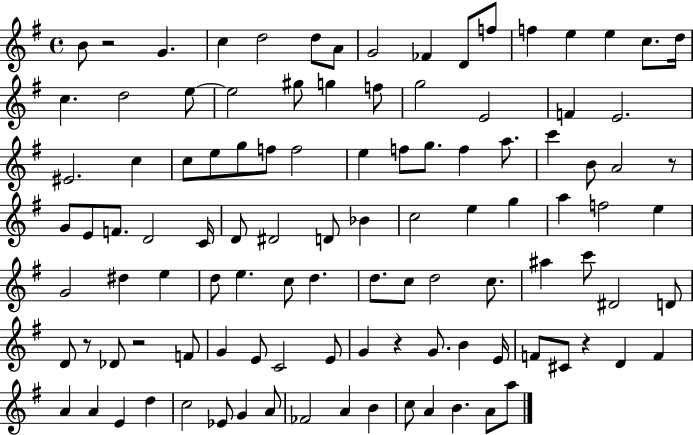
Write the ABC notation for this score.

X:1
T:
M:C
L:1/8
K:G
B z4 G3 | c2 d4 d A | G4 _F2 D =f | =f2 e2 e2 c3/2 d/2 |
c3 d4 e- | e4 ^g =g2 =f | g4 E4 | =F2 E6 |
^E6 c2 | c e g =f =f4 | e2 =f g3/2 =f2 a3/2 | c'2 B A4 z |
G E =F3/2 D4 C/2 | D ^D4 =D _B2 | c4 e2 g2 | a2 =f4 e2 |
G4 ^d2 e2 | d e3 c d3 | d3/2 c d4 c3/2 | ^a2 c' ^D4 =D |
D z _D z4 =F | G2 E C4 E | G2 z2 G3/2 B2 E/2 | =F ^C z2 D2 =F2 |
A2 A2 E2 d2 | c4 _E G2 A | _F4 A2 B2 | c A2 B3 A a |]